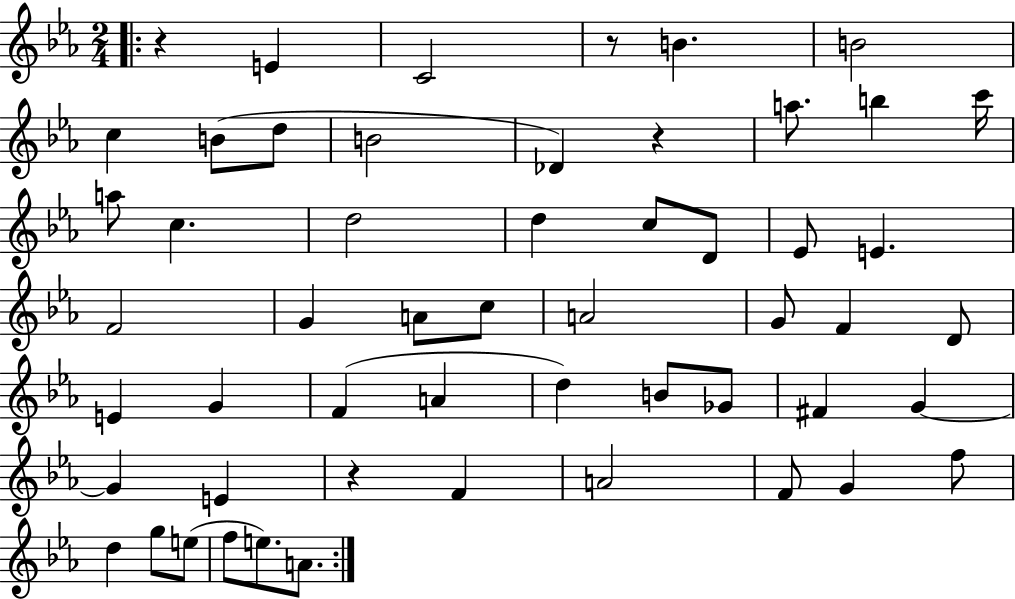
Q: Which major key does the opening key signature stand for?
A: Eb major